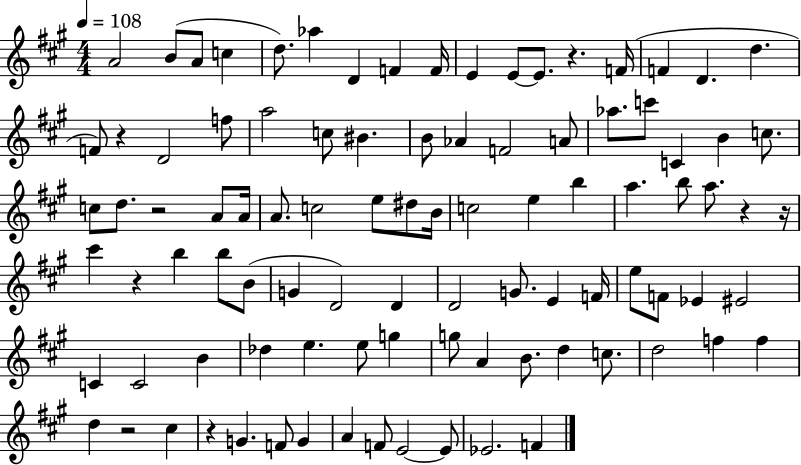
X:1
T:
M:4/4
L:1/8
Q:1/4=108
K:A
A4 (B A =c2 | d3/2) _a2 D2 =F2 =F/2 | E2 E- E3/2 z3 (=F/2 | =F2 D3 d3 |
=F) z2 D4 =f | a4 =c ^B3 | B _A2 =F4 =A | _a3/2 =c' =C2 B2 =c3/2 |
=c d3/2 z4 A A/2 | A3/2 =c4 e ^d B/2 | =c4 e2 b2 | a3 b a3/2 z2 z/2 |
c'2 z2 b2 b (B | =G2 D4) D2 | D4 =G3/2 E2 =F/2 | e =F _E2 ^E4 |
=C2 =C4 B2 | _d2 e3 e =g2 | =g A2 B3/2 d2 =c3/2 | d4 =f2 =f2 |
d2 z4 c2 | z2 =G3 =F =G2 | A2 =F E4- E | _E6 =F2 |]